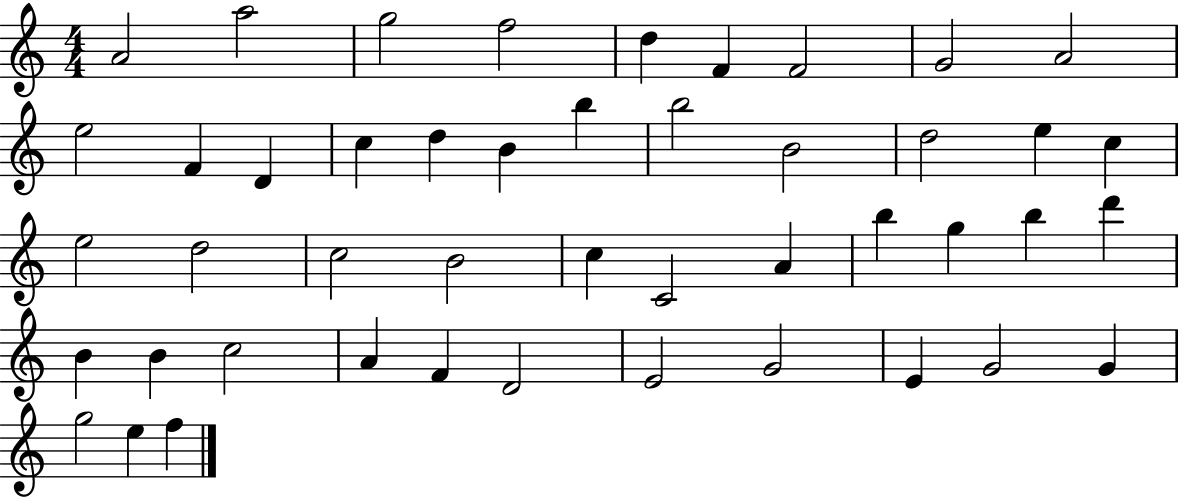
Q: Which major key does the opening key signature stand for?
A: C major